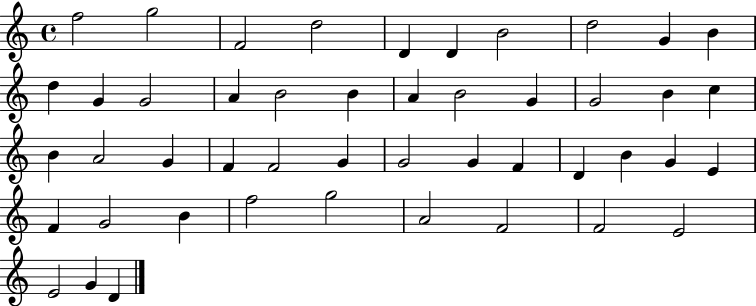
{
  \clef treble
  \time 4/4
  \defaultTimeSignature
  \key c \major
  f''2 g''2 | f'2 d''2 | d'4 d'4 b'2 | d''2 g'4 b'4 | \break d''4 g'4 g'2 | a'4 b'2 b'4 | a'4 b'2 g'4 | g'2 b'4 c''4 | \break b'4 a'2 g'4 | f'4 f'2 g'4 | g'2 g'4 f'4 | d'4 b'4 g'4 e'4 | \break f'4 g'2 b'4 | f''2 g''2 | a'2 f'2 | f'2 e'2 | \break e'2 g'4 d'4 | \bar "|."
}